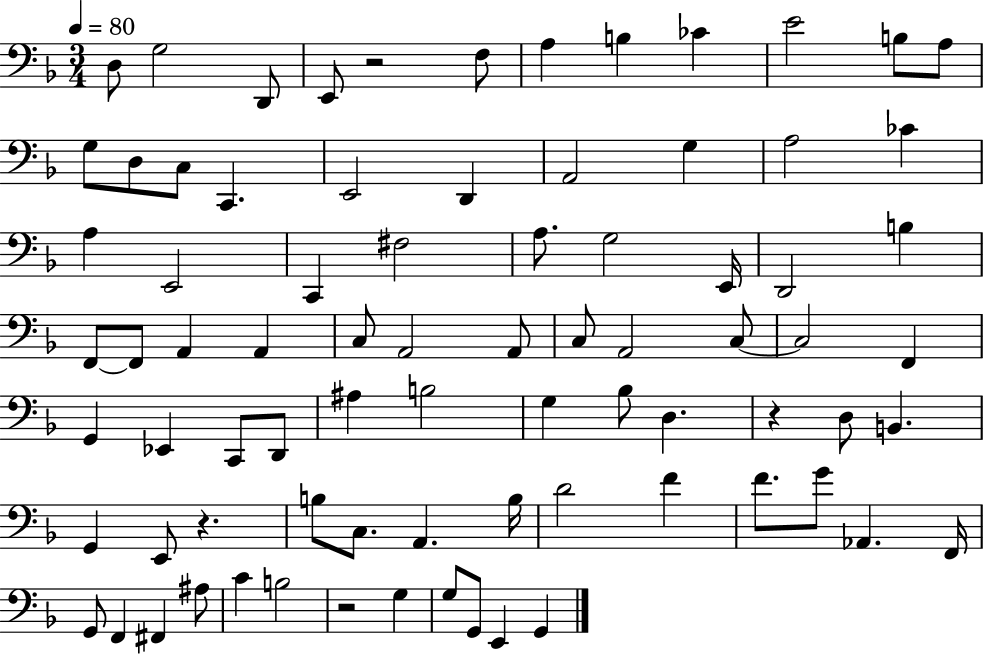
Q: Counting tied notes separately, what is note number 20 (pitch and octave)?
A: A3